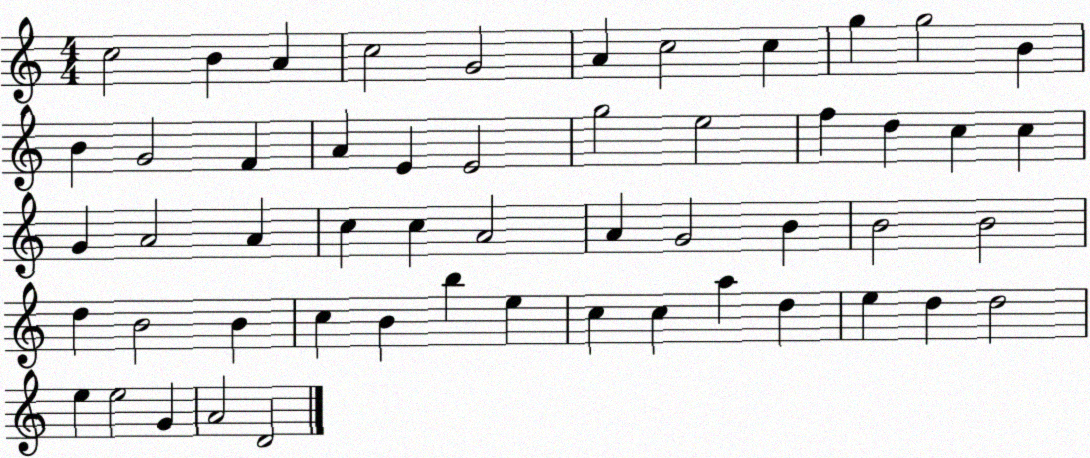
X:1
T:
M:4/4
L:1/8
K:C
c4 B2 A2 | c4 G4 | A2 c4 c2 | g2 g4 B2 |
B2 G4 F2 | A2 E2 E4 | g4 e4 | f2 d2 c2 c2 |
G2 A4 A2 | c2 c2 A4 | A2 G4 B2 | B4 B4 |
d2 B4 B2 | c2 B2 b2 e2 | c2 c2 a2 d2 | e2 d2 d4 |
e2 e4 G2 | A4 D4 |]